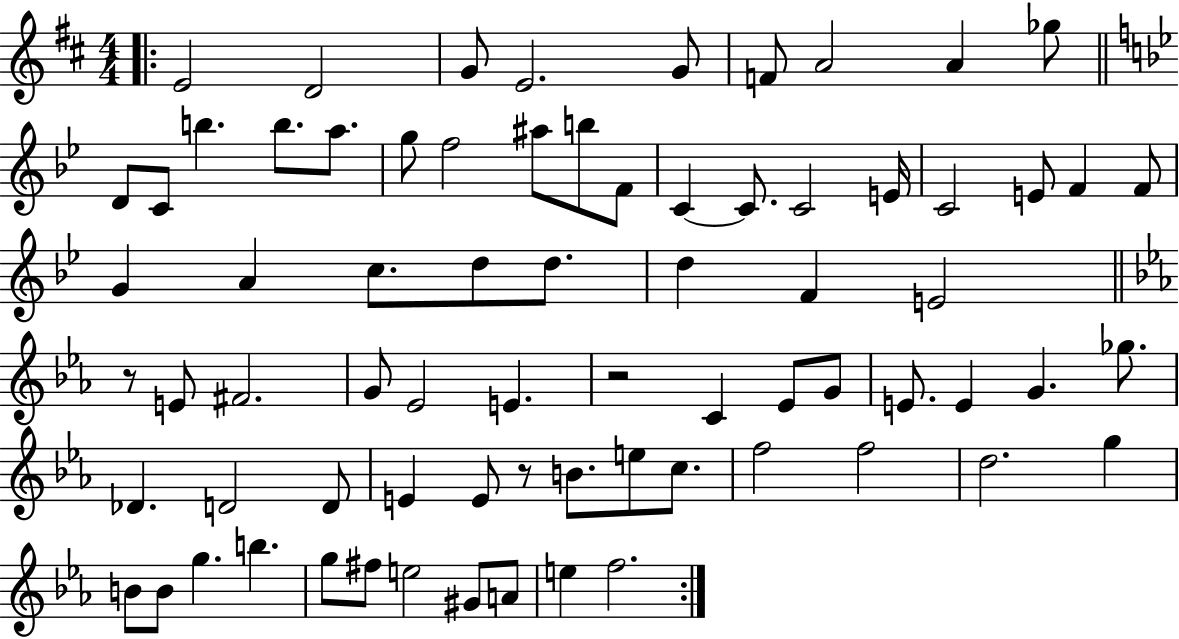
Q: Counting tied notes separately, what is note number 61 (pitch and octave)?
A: B4